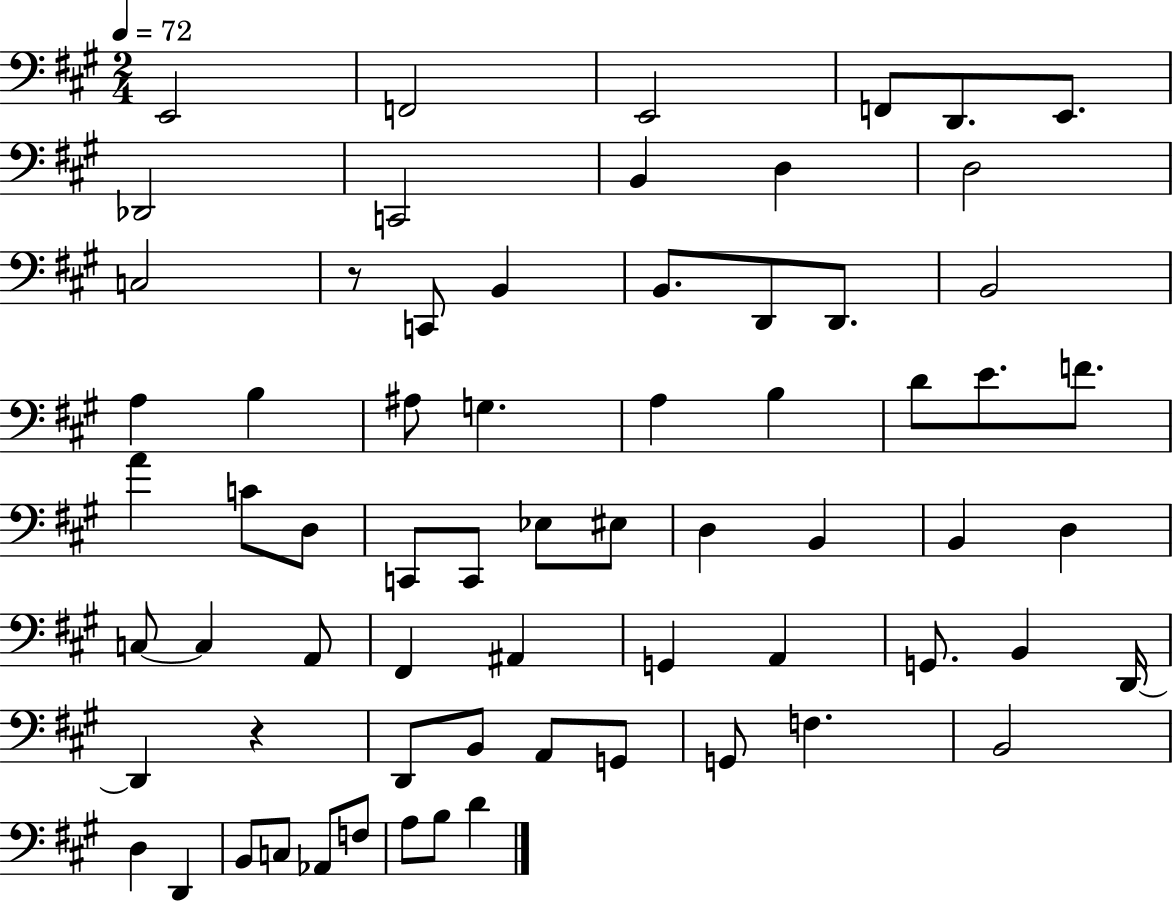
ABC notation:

X:1
T:
M:2/4
L:1/8
Q:1/4=72
K:A clef=bass
E,,4 | =F,,4 | E,,4 | =F,, D,,3/2 E,,3/2 |
_D,,4 | =C,,4 | B,,2 D,2 | D,4 |
=C,4 | z =C,, B,,2 | B,,3/2 D,, D,,3/2 | B,,4 |
A,2 B,2 | ^A, =G,3 | A,2 B,2 | D E3/2 =F3/2 |
A2 =C D, | =C,, =C,, _E, ^E, | D,2 B,,2 | B,,2 D,2 |
=C,- =C,2 A,, | F,,2 ^A,,2 | =G,,2 A,,2 | =G,,3/2 B,,2 D,,/2- |
D,,2 z2 | D,, B,, A,, =G,, | =G,, =F,3 | B,,4 |
D,2 D,,2 | B,, =C, _A,, =F, | A, B, D2 |]